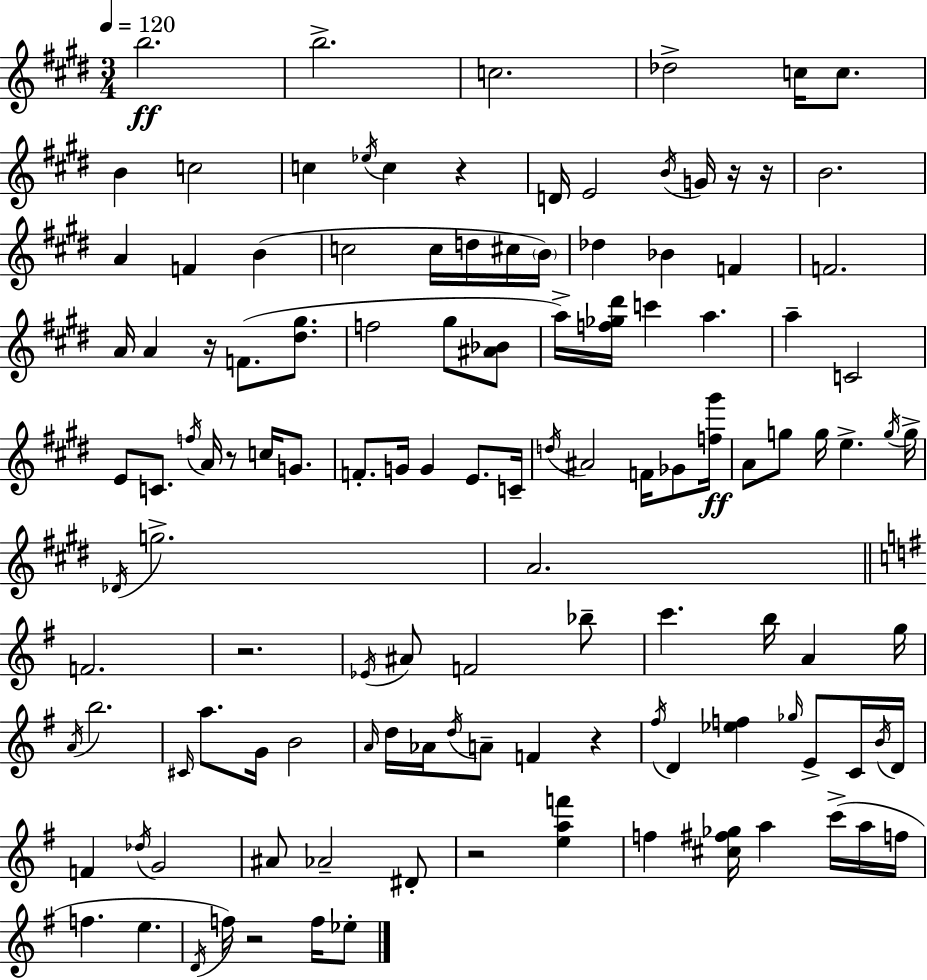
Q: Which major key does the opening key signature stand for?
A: E major